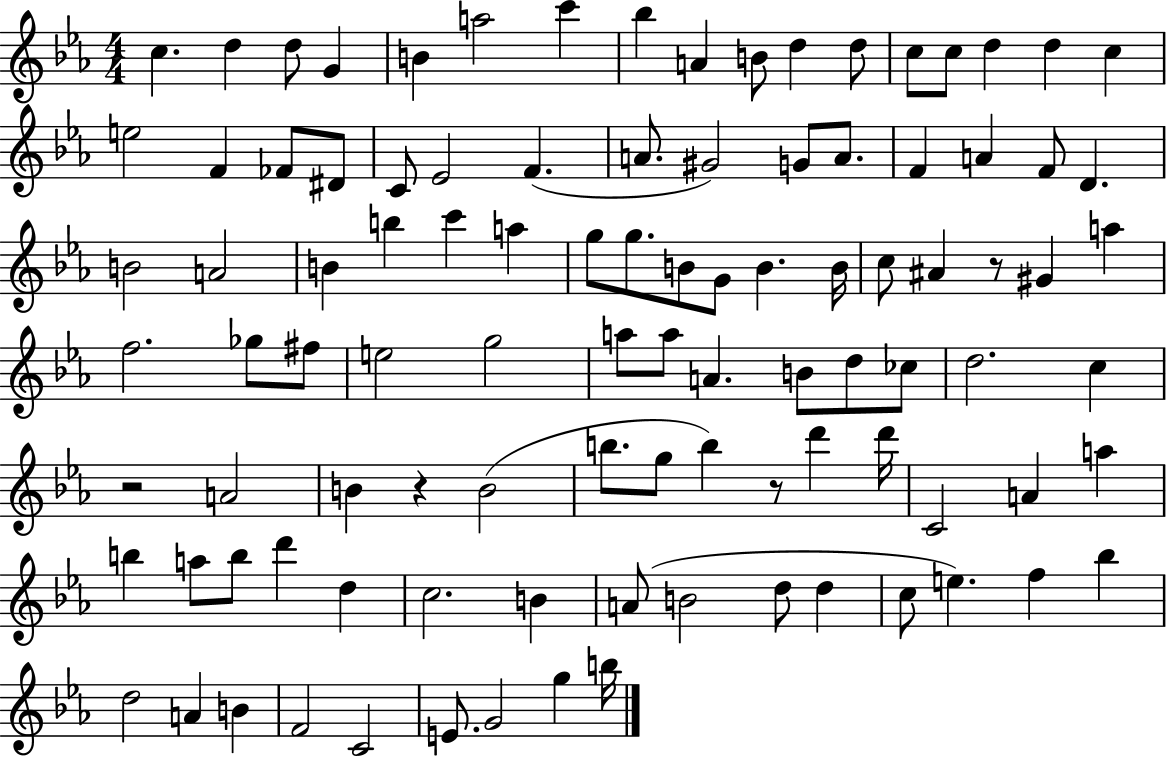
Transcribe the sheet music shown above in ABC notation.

X:1
T:
M:4/4
L:1/8
K:Eb
c3 d2 d G2 | =B2 =a4 c'2 | b2 =A2 =B d2 d | c c d2 d2 c2 |
=e4 F2 _F ^D | C E4 (F3 | =A3/2 ^G4) =G =A3/2 | F2 =A2 F D3 |
=B4 =A4 | =B2 =b2 c'2 =a2 | g g3/2 =B G =B3 =B/2 | c ^A2 z ^G2 =a2 |
f6 _g ^f | =e4 g4 | =a =a =A3 =B d _c | d6 c2 |
z4 =A4 | =B2 z2 (=B4 | =b3/2 g =b2) z d'2 d'/2 | C4 =A2 =a2 |
=b2 =a =b d'2 d2 | c6 =B2 | (=A =B4 d d2 | c =e3) f2 b2 |
d4 =A2 =B2 | F4 C4 | =E3/2 G4 g2 =b/2 |]